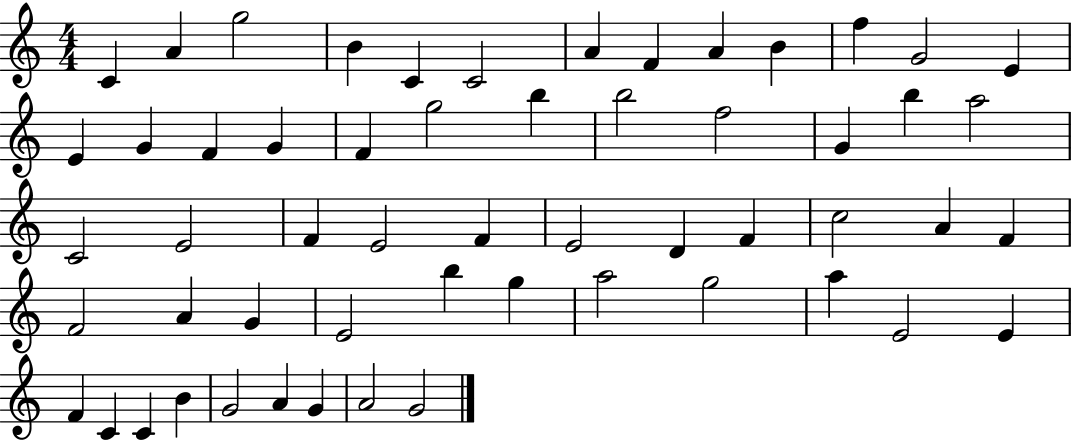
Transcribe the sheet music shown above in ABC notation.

X:1
T:
M:4/4
L:1/8
K:C
C2 A2 g4 | B2 C2 C4 | A2 F2 A2 B2 | f2 G4 E2 |
E2 G2 F2 G2 | F2 g4 b2 | b4 f4 | G2 b2 a4 |
C4 E4 | F2 E4 F2 | E4 D2 F2 | c4 A2 F2 |
F4 A2 G2 | E4 b2 g2 | a4 g4 | a2 E4 E2 |
F2 C2 C2 B2 | G4 A2 G2 | A4 G4 |]